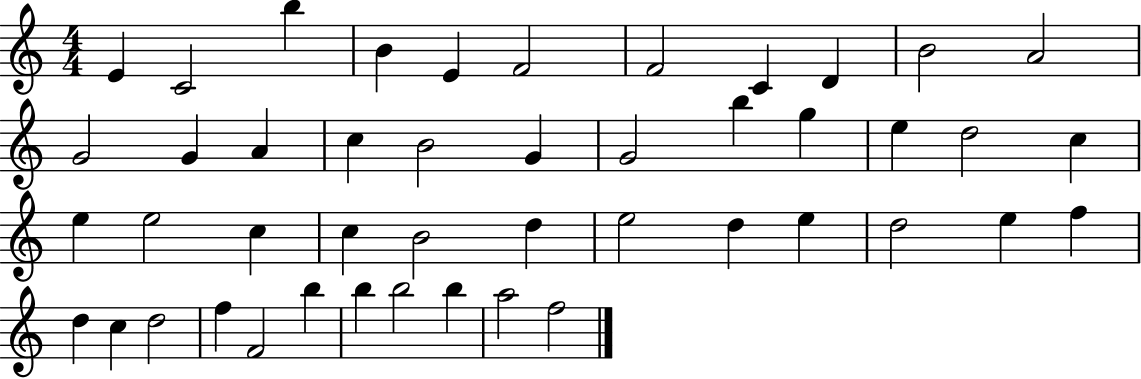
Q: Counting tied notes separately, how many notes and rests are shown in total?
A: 46